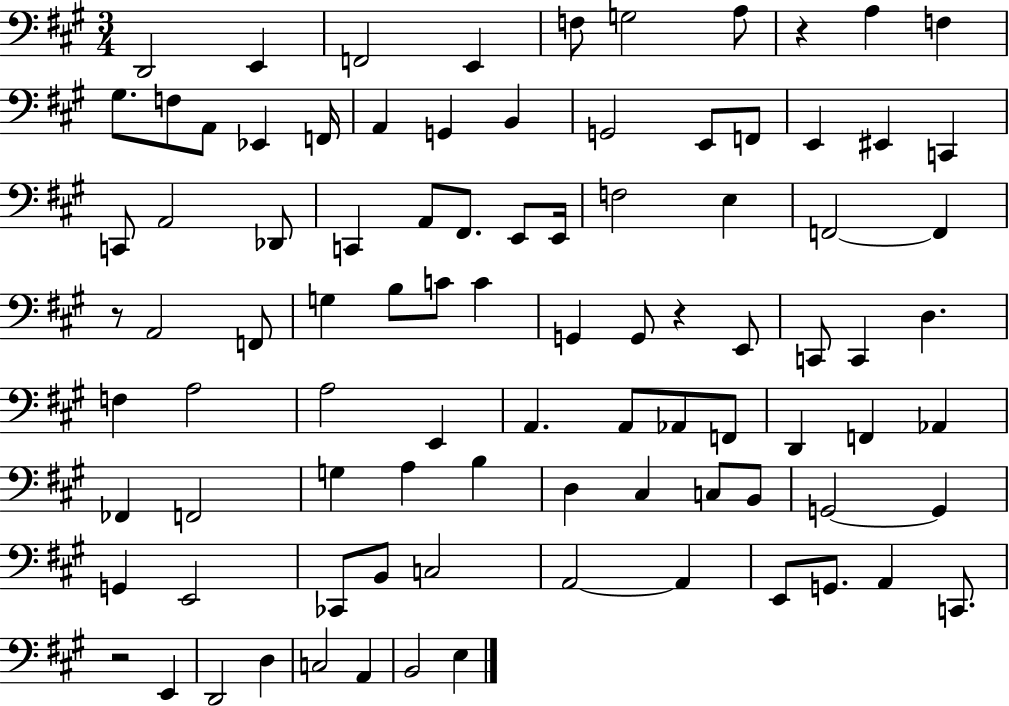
{
  \clef bass
  \numericTimeSignature
  \time 3/4
  \key a \major
  d,2 e,4 | f,2 e,4 | f8 g2 a8 | r4 a4 f4 | \break gis8. f8 a,8 ees,4 f,16 | a,4 g,4 b,4 | g,2 e,8 f,8 | e,4 eis,4 c,4 | \break c,8 a,2 des,8 | c,4 a,8 fis,8. e,8 e,16 | f2 e4 | f,2~ f,4 | \break r8 a,2 f,8 | g4 b8 c'8 c'4 | g,4 g,8 r4 e,8 | c,8 c,4 d4. | \break f4 a2 | a2 e,4 | a,4. a,8 aes,8 f,8 | d,4 f,4 aes,4 | \break fes,4 f,2 | g4 a4 b4 | d4 cis4 c8 b,8 | g,2~ g,4 | \break g,4 e,2 | ces,8 b,8 c2 | a,2~ a,4 | e,8 g,8. a,4 c,8. | \break r2 e,4 | d,2 d4 | c2 a,4 | b,2 e4 | \break \bar "|."
}